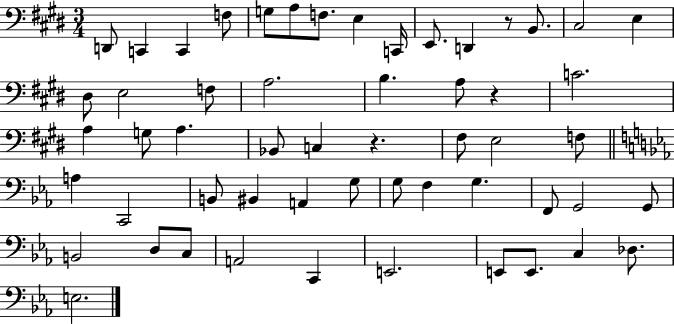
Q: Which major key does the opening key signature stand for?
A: E major